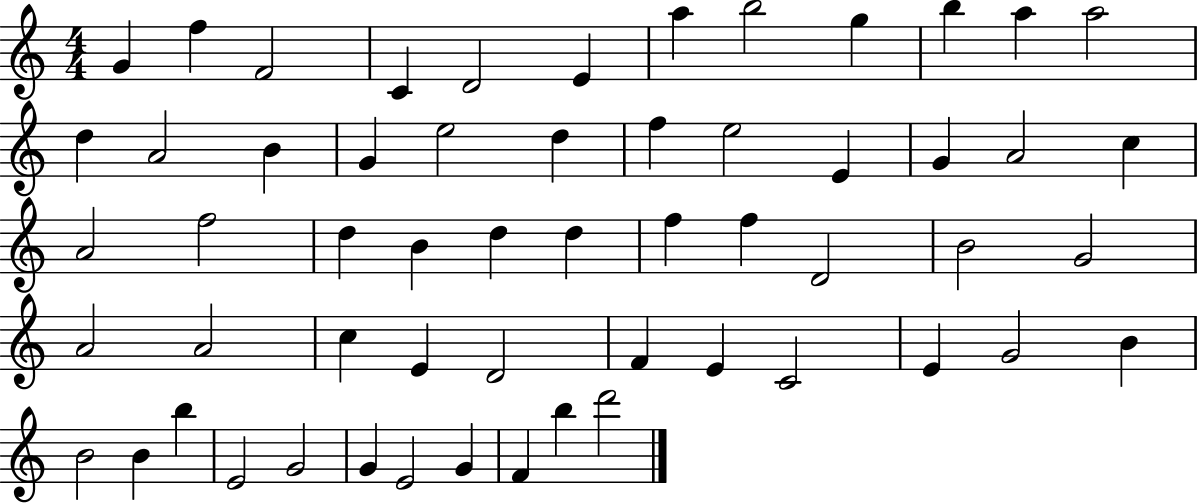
G4/q F5/q F4/h C4/q D4/h E4/q A5/q B5/h G5/q B5/q A5/q A5/h D5/q A4/h B4/q G4/q E5/h D5/q F5/q E5/h E4/q G4/q A4/h C5/q A4/h F5/h D5/q B4/q D5/q D5/q F5/q F5/q D4/h B4/h G4/h A4/h A4/h C5/q E4/q D4/h F4/q E4/q C4/h E4/q G4/h B4/q B4/h B4/q B5/q E4/h G4/h G4/q E4/h G4/q F4/q B5/q D6/h